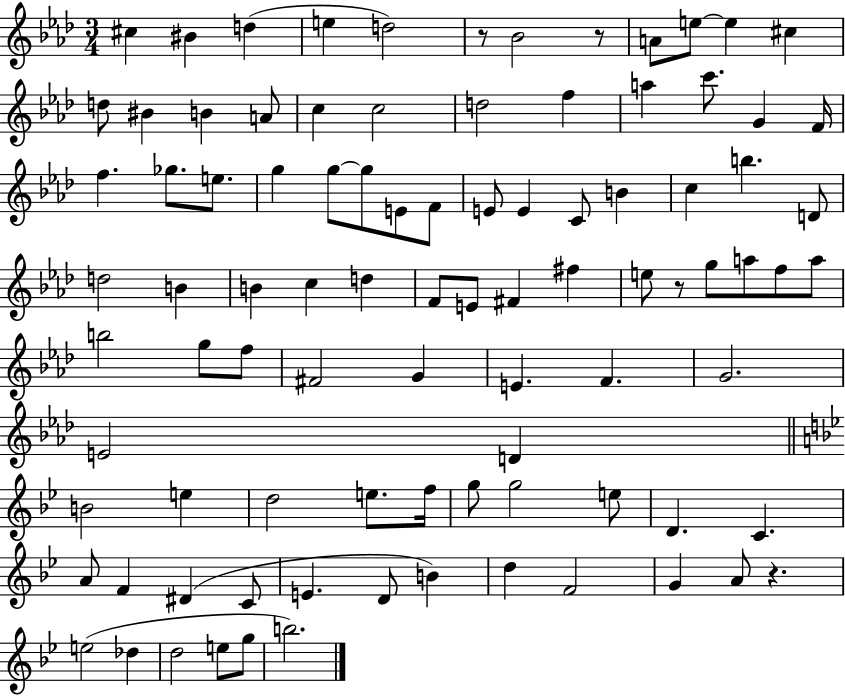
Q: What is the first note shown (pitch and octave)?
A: C#5